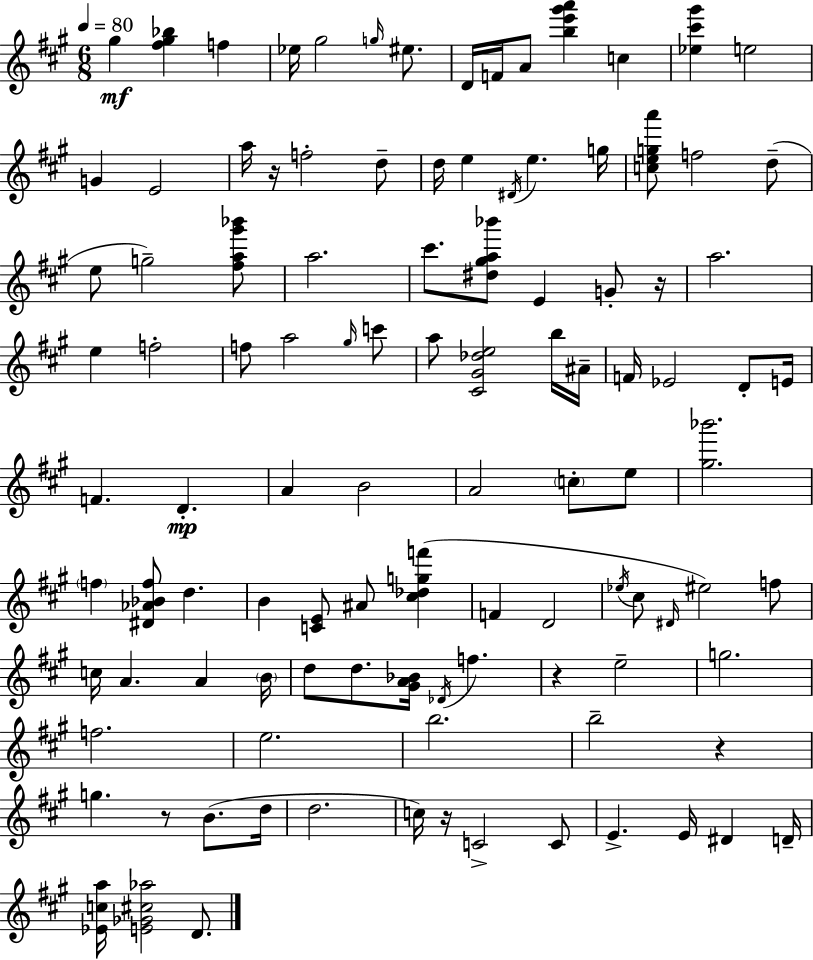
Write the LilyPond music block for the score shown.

{
  \clef treble
  \numericTimeSignature
  \time 6/8
  \key a \major
  \tempo 4 = 80
  gis''4\mf <fis'' gis'' bes''>4 f''4 | ees''16 gis''2 \grace { g''16 } eis''8. | d'16 f'16 a'8 <b'' e''' gis''' a'''>4 c''4 | <ees'' cis''' gis'''>4 e''2 | \break g'4 e'2 | a''16 r16 f''2-. d''8-- | d''16 e''4 \acciaccatura { dis'16 } e''4. g''16 | <c'' e'' g'' a'''>8 f''2 d''8--( | \break e''8 g''2--) <fis'' a'' gis''' bes'''>8 | a''2. | cis'''8. <dis'' gis'' a'' bes'''>8 e'4 g'8-. r16 | a''2. | \break e''4 f''2-. | f''8 a''2 \grace { gis''16 } c'''8 | a''8 <cis' gis' des'' e''>2 b''16 ais'16-- | f'16 ees'2 d'8-. e'16 | \break f'4. d'4.-.\mp | a'4 b'2 | a'2 \parenthesize c''8-. e''8 | <gis'' bes'''>2. | \break \parenthesize f''4 <dis' aes' bes' f''>8 d''4. | b'4 <c' e'>8 ais'8 <cis'' des'' g'' f'''>4( | f'4 d'2 | \acciaccatura { ees''16 } cis''8 \grace { dis'16 }) eis''2 f''8 | \break c''16 a'4. a'4 \parenthesize b'16 | d''8 d''8. <gis' a' bes'>16 \acciaccatura { des'16 } f''4. | r4 e''2-- | g''2. | \break f''2. | e''2. | b''2. | b''2-- r4 | \break g''4. r8 b'8.( d''16 | d''2. | c''16) r16 c'2-> c'8 | e'4.-> e'16 dis'4 d'16-- | \break <ees' c'' a''>16 <e' ges' cis'' aes''>2 d'8. | \bar "|."
}